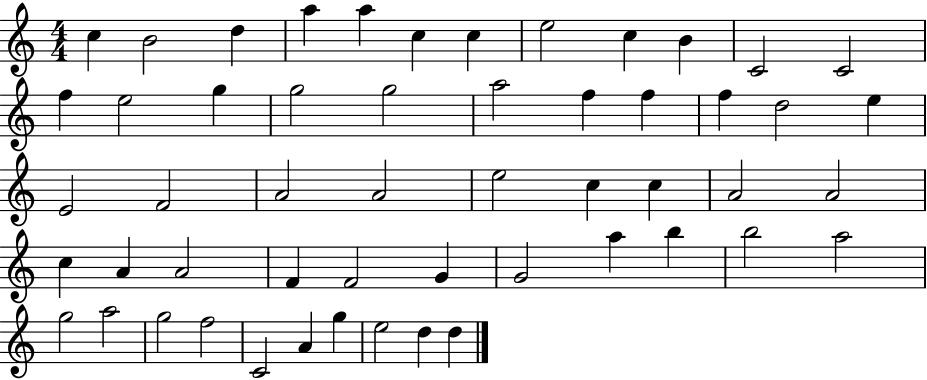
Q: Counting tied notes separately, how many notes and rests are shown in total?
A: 53